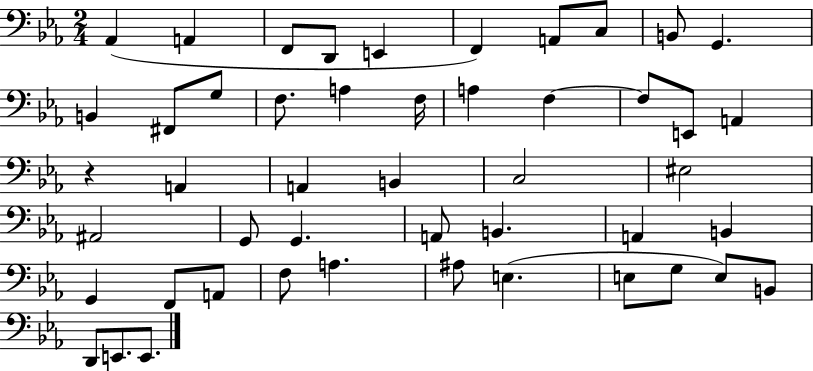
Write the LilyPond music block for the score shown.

{
  \clef bass
  \numericTimeSignature
  \time 2/4
  \key ees \major
  aes,4( a,4 | f,8 d,8 e,4 | f,4) a,8 c8 | b,8 g,4. | \break b,4 fis,8 g8 | f8. a4 f16 | a4 f4~ | f8 e,8 a,4 | \break r4 a,4 | a,4 b,4 | c2 | eis2 | \break ais,2 | g,8 g,4. | a,8 b,4. | a,4 b,4 | \break g,4 f,8 a,8 | f8 a4. | ais8 e4.( | e8 g8 e8) b,8 | \break d,8 e,8. e,8. | \bar "|."
}